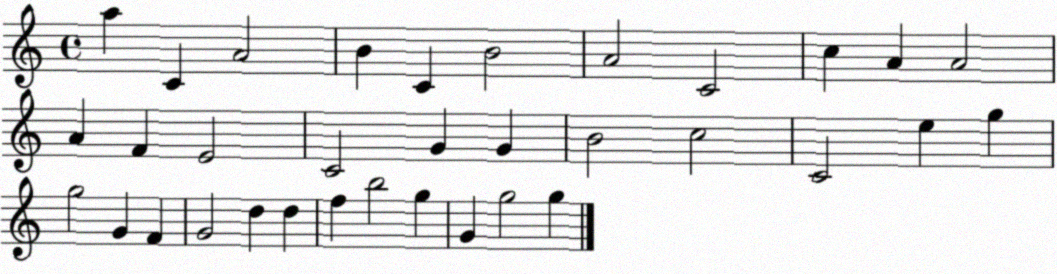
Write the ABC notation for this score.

X:1
T:
M:C
L:1/8
K:C
a2 C2 A4 | B2 C2 B4 | A4 C4 | c2 A2 A4 |
A2 F2 E4 | C4 G2 G2 | B4 c4 | C4 e2 g2 |
g4 G2 F2 | G4 d2 d2 | f2 b4 g2 | G2 g4 g2 |]